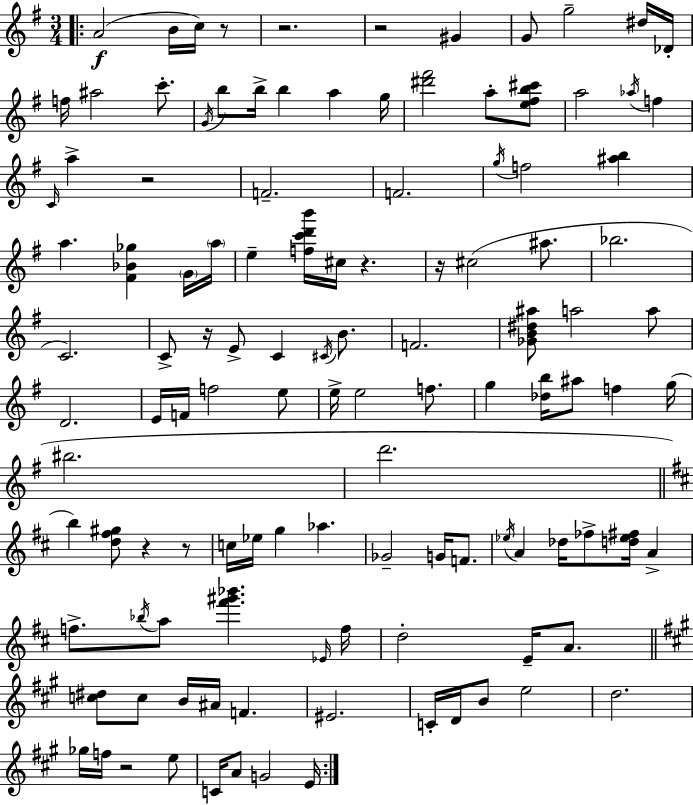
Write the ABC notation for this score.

X:1
T:
M:3/4
L:1/8
K:G
|: (!f!A4 B/2 c/2) z | z6 | z4 ^G2 | G !tenuto!g4 ^d/2 ._D/2 |
=f/2 ^a4 .c'3/2 | {/G/2} b !accent!b/2 b2 a2 g/2 | [^d'f']4 .a [efb^c'] | a4 {/_a/2} =f2 |
{C/2} !accent!a2 z4 | !tenuto!=F6 | =F6 | {/g/2} =f4 [^ab]2 |
a3 [F_B_g]2 =G/2 a/2 | !tenuto!e2 [=fc'd'b']/2 ^c/2 z3 | z/2 (^c4 ^a3/2 | _b6 |
C6) | !accent!C z/2 !accent!E C2 {/^C/2} B3/2 | =F6 | [_GB^d^a] =a4 =a |
D6 | E/2 =F/2 =f4 e | !accent!e/2 e4 =f3/2 | g2 [_db]/2 ^a =f2 (g/2 |
^b6 | d'6 ||
K:Bm
b2) [df^g] z2 z | =c/2 _e/2 g2 _a3 | !tenuto!_G4 =G/2 =F3/2 | {/_e/2} A2 _d/2 !accent!_f [=d_e^f]/2 !accent!A2 |
!accent!=f3/2 {/_b/2} a [^f'^g'_b']3 {_E/2} =f/2 | .d4 !tenuto!E/2 A3/2 ||
K:A
[=c^d] =c B/2 ^A/2 =F3 | ^E6 | .=C/2 D/2 B e4 | d6 |
_g/2 =f/2 z4 e | =C/2 A =G4 E/2 :|